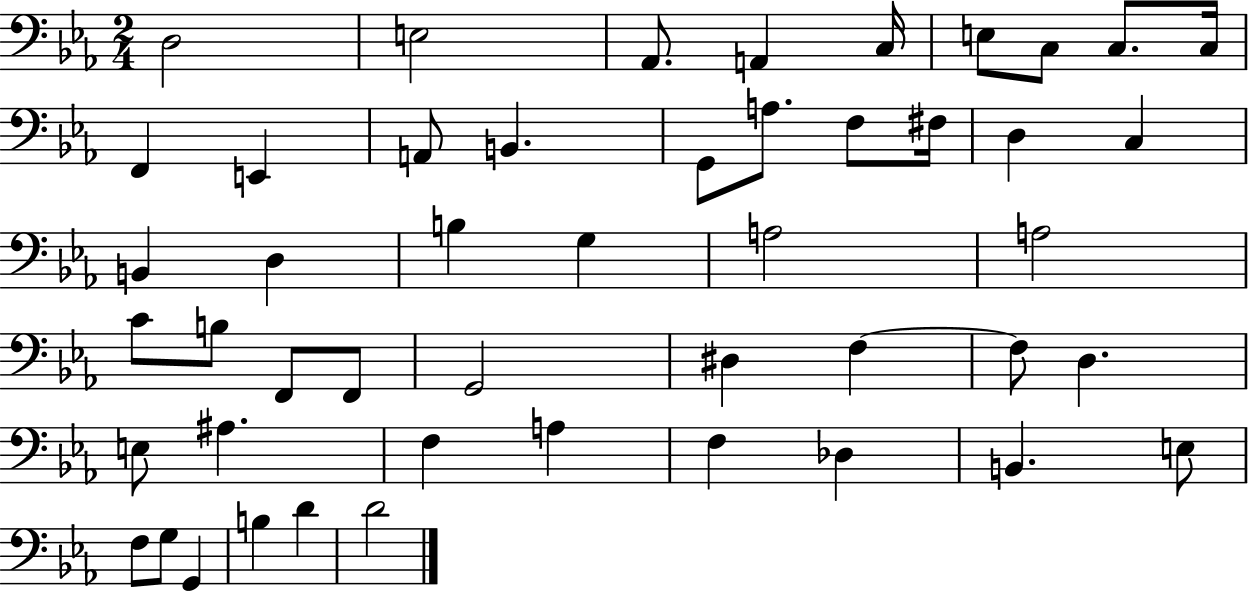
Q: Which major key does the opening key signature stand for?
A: Eb major